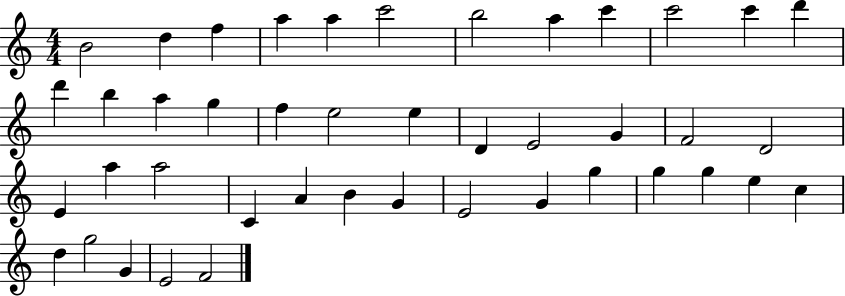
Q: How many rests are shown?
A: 0